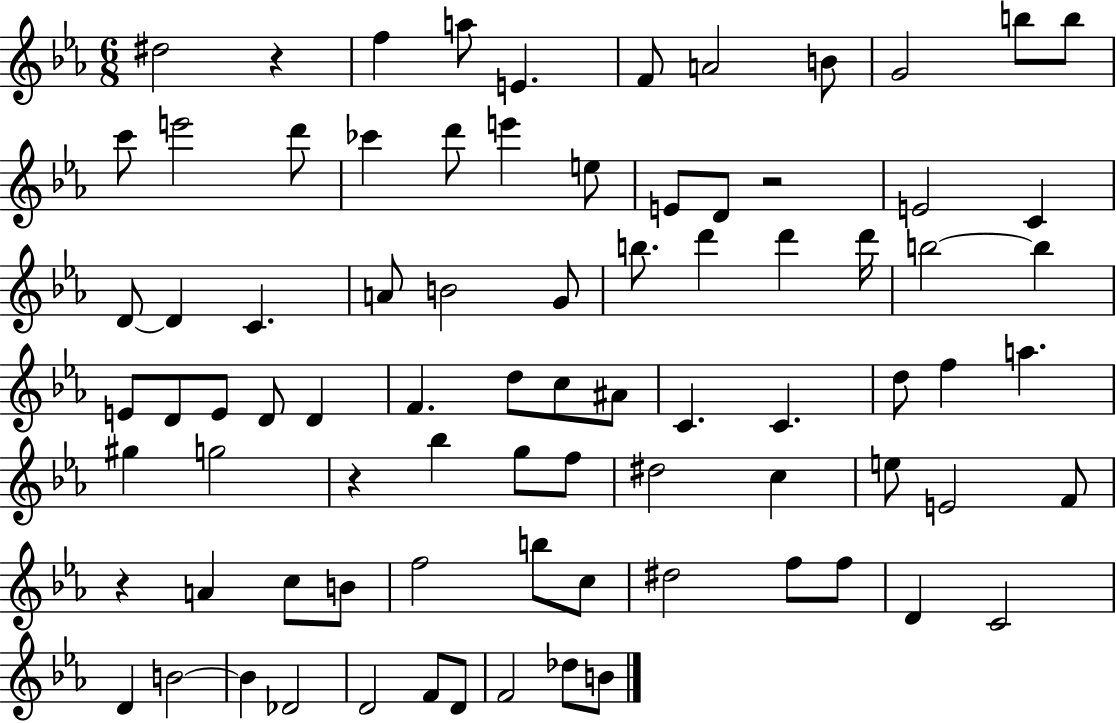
X:1
T:
M:6/8
L:1/8
K:Eb
^d4 z2 | f2 =a =E3 | F =A4 =B | G4 =b =b |
c' =e'4 d' | _c'2 d' =e'2 =e | =E D z4 | =E4 C2 |
D- D2 C3 | =A =B4 G | =b3/2 d'2 d'2 d'/2 | =b4- =b2 |
=E D =E D D2 | F3 d c ^A | C3 C3 | d f2 =a3 |
^g2 =g4 | z2 b2 g f | ^d4 c2 | =e =E4 F |
z2 =A2 c =B | f4 =b c | ^d4 f f | D2 C4 |
D2 =B4- | =B2 _D4 | D4 F D | F4 _d =B |]